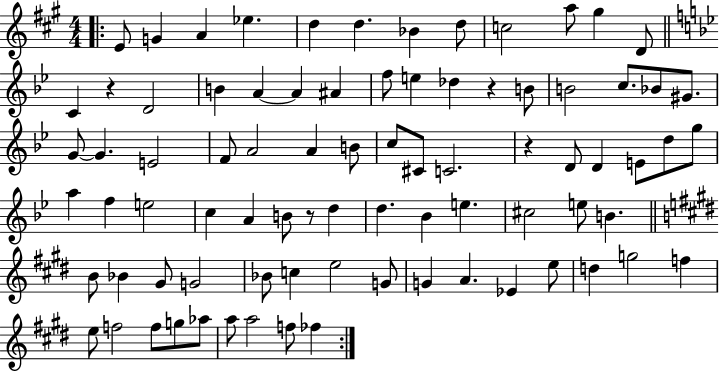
{
  \clef treble
  \numericTimeSignature
  \time 4/4
  \key a \major
  \repeat volta 2 { \bar ".|:" e'8 g'4 a'4 ees''4. | d''4 d''4. bes'4 d''8 | c''2 a''8 gis''4 d'8 | \bar "||" \break \key g \minor c'4 r4 d'2 | b'4 a'4~ a'4 ais'4 | f''8 e''4 des''4 r4 b'8 | b'2 c''8. bes'8 gis'8. | \break g'8~ g'4. e'2 | f'8 a'2 a'4 b'8 | c''8 cis'8 c'2. | r4 d'8 d'4 e'8 d''8 g''8 | \break a''4 f''4 e''2 | c''4 a'4 b'8 r8 d''4 | d''4. bes'4 e''4. | cis''2 e''8 b'4. | \break \bar "||" \break \key e \major b'8 bes'4 gis'8 g'2 | bes'8 c''4 e''2 g'8 | g'4 a'4. ees'4 e''8 | d''4 g''2 f''4 | \break e''8 f''2 f''8 g''8 aes''8 | a''8 a''2 f''8 fes''4 | }
}